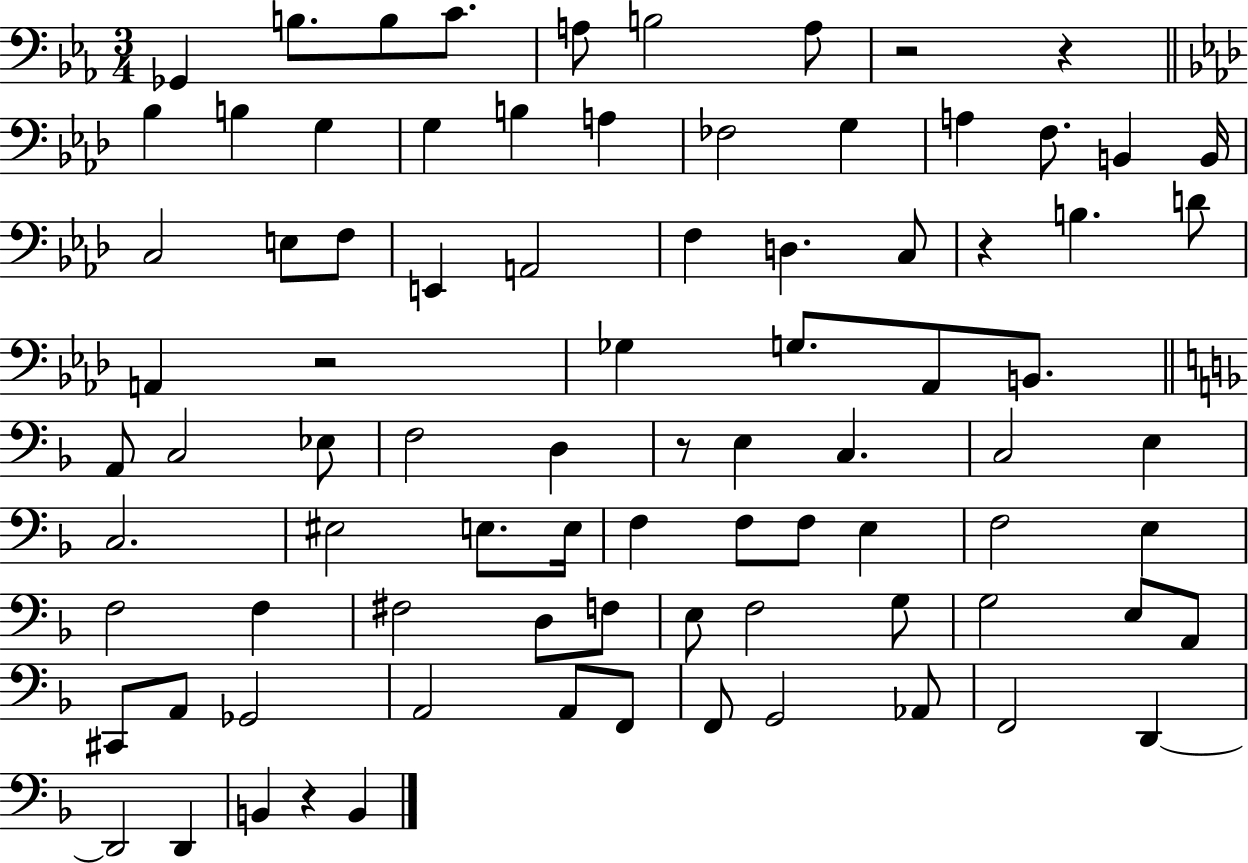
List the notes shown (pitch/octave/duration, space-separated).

Gb2/q B3/e. B3/e C4/e. A3/e B3/h A3/e R/h R/q Bb3/q B3/q G3/q G3/q B3/q A3/q Fb3/h G3/q A3/q F3/e. B2/q B2/s C3/h E3/e F3/e E2/q A2/h F3/q D3/q. C3/e R/q B3/q. D4/e A2/q R/h Gb3/q G3/e. Ab2/e B2/e. A2/e C3/h Eb3/e F3/h D3/q R/e E3/q C3/q. C3/h E3/q C3/h. E#3/h E3/e. E3/s F3/q F3/e F3/e E3/q F3/h E3/q F3/h F3/q F#3/h D3/e F3/e E3/e F3/h G3/e G3/h E3/e A2/e C#2/e A2/e Gb2/h A2/h A2/e F2/e F2/e G2/h Ab2/e F2/h D2/q D2/h D2/q B2/q R/q B2/q